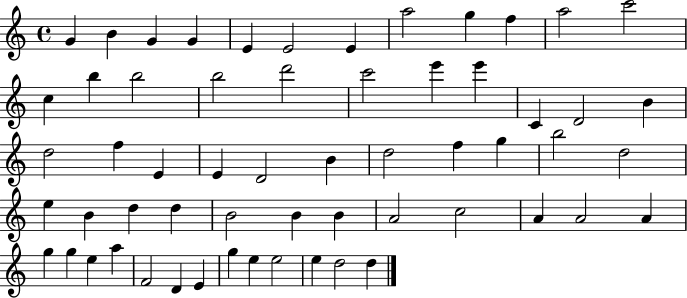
G4/q B4/q G4/q G4/q E4/q E4/h E4/q A5/h G5/q F5/q A5/h C6/h C5/q B5/q B5/h B5/h D6/h C6/h E6/q E6/q C4/q D4/h B4/q D5/h F5/q E4/q E4/q D4/h B4/q D5/h F5/q G5/q B5/h D5/h E5/q B4/q D5/q D5/q B4/h B4/q B4/q A4/h C5/h A4/q A4/h A4/q G5/q G5/q E5/q A5/q F4/h D4/q E4/q G5/q E5/q E5/h E5/q D5/h D5/q